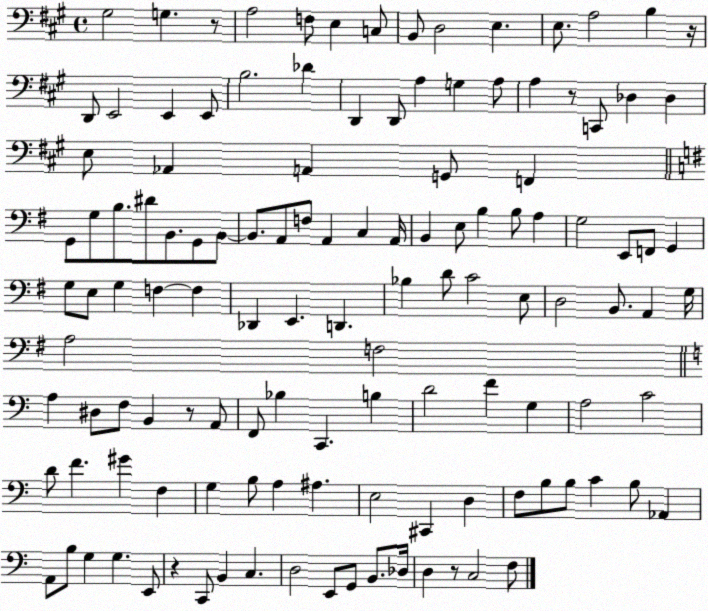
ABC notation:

X:1
T:
M:C
L:1/8
K:A clef=bass
G,4 =G,3 z | A,4 =F, E,2 =C, | B,, D,4 E,3 | E,3/2 A,4 B,2 z/2 |
D,, E,,4 E,,2 E,, | B,6 _D2 | D,,2 D,, A,2 =G,2 A, | A,2 z =C,, _D,2 _D,2 |
E, _A,,2 =A,,2 =G,, =F,,2 ||
K:Em clef=bass
G,, G, B,3/2 ^D B,,3/2 G,, B,,- | B,,3/2 A,, =F, A,,2 C,2 A,,/2 | B,,2 E, B,2 B, A,2 | G,4 E,, =F,, G,,2 |
G, E, G,2 =F,2- =F,2 | _D,,2 E,,3 =D,,3 | _B,2 D C4 E, | D,4 B,,3/2 A,,2 G,/2 |
A,4 =F,4 ||
K:C clef=bass
A,2 ^D, F, B,,2 z A,, | F,, _B,2 C,,3 =B,2 | D4 F2 G,2 | A,4 C4 |
D F3 ^G2 F,2 | G,2 B, A,2 ^A,3 | E,4 ^C,,2 D,2 | F, B, B, C2 B, _A,,2 |
A,, B, G,2 G,3 E,, | z2 C,, B,,2 C,3 | D,4 E,, G,, B,,3/2 _D,/2 | D,2 z C,4 F, |]